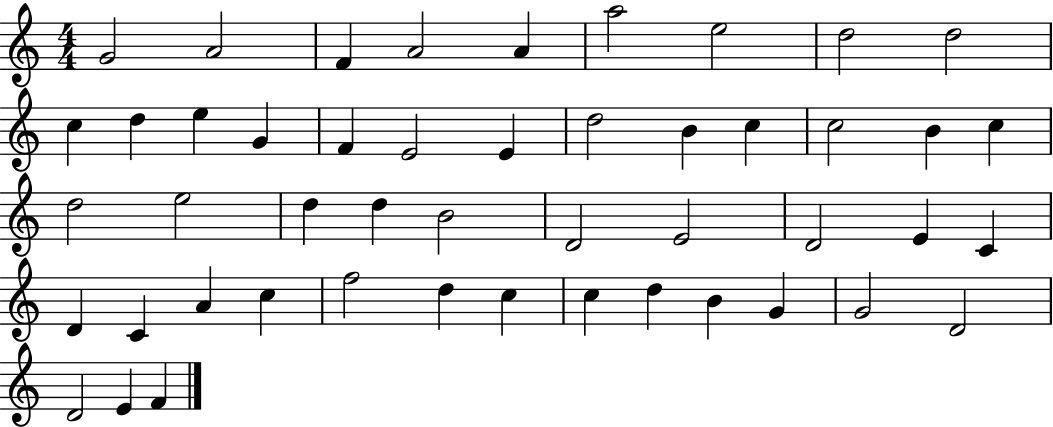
G4/h A4/h F4/q A4/h A4/q A5/h E5/h D5/h D5/h C5/q D5/q E5/q G4/q F4/q E4/h E4/q D5/h B4/q C5/q C5/h B4/q C5/q D5/h E5/h D5/q D5/q B4/h D4/h E4/h D4/h E4/q C4/q D4/q C4/q A4/q C5/q F5/h D5/q C5/q C5/q D5/q B4/q G4/q G4/h D4/h D4/h E4/q F4/q